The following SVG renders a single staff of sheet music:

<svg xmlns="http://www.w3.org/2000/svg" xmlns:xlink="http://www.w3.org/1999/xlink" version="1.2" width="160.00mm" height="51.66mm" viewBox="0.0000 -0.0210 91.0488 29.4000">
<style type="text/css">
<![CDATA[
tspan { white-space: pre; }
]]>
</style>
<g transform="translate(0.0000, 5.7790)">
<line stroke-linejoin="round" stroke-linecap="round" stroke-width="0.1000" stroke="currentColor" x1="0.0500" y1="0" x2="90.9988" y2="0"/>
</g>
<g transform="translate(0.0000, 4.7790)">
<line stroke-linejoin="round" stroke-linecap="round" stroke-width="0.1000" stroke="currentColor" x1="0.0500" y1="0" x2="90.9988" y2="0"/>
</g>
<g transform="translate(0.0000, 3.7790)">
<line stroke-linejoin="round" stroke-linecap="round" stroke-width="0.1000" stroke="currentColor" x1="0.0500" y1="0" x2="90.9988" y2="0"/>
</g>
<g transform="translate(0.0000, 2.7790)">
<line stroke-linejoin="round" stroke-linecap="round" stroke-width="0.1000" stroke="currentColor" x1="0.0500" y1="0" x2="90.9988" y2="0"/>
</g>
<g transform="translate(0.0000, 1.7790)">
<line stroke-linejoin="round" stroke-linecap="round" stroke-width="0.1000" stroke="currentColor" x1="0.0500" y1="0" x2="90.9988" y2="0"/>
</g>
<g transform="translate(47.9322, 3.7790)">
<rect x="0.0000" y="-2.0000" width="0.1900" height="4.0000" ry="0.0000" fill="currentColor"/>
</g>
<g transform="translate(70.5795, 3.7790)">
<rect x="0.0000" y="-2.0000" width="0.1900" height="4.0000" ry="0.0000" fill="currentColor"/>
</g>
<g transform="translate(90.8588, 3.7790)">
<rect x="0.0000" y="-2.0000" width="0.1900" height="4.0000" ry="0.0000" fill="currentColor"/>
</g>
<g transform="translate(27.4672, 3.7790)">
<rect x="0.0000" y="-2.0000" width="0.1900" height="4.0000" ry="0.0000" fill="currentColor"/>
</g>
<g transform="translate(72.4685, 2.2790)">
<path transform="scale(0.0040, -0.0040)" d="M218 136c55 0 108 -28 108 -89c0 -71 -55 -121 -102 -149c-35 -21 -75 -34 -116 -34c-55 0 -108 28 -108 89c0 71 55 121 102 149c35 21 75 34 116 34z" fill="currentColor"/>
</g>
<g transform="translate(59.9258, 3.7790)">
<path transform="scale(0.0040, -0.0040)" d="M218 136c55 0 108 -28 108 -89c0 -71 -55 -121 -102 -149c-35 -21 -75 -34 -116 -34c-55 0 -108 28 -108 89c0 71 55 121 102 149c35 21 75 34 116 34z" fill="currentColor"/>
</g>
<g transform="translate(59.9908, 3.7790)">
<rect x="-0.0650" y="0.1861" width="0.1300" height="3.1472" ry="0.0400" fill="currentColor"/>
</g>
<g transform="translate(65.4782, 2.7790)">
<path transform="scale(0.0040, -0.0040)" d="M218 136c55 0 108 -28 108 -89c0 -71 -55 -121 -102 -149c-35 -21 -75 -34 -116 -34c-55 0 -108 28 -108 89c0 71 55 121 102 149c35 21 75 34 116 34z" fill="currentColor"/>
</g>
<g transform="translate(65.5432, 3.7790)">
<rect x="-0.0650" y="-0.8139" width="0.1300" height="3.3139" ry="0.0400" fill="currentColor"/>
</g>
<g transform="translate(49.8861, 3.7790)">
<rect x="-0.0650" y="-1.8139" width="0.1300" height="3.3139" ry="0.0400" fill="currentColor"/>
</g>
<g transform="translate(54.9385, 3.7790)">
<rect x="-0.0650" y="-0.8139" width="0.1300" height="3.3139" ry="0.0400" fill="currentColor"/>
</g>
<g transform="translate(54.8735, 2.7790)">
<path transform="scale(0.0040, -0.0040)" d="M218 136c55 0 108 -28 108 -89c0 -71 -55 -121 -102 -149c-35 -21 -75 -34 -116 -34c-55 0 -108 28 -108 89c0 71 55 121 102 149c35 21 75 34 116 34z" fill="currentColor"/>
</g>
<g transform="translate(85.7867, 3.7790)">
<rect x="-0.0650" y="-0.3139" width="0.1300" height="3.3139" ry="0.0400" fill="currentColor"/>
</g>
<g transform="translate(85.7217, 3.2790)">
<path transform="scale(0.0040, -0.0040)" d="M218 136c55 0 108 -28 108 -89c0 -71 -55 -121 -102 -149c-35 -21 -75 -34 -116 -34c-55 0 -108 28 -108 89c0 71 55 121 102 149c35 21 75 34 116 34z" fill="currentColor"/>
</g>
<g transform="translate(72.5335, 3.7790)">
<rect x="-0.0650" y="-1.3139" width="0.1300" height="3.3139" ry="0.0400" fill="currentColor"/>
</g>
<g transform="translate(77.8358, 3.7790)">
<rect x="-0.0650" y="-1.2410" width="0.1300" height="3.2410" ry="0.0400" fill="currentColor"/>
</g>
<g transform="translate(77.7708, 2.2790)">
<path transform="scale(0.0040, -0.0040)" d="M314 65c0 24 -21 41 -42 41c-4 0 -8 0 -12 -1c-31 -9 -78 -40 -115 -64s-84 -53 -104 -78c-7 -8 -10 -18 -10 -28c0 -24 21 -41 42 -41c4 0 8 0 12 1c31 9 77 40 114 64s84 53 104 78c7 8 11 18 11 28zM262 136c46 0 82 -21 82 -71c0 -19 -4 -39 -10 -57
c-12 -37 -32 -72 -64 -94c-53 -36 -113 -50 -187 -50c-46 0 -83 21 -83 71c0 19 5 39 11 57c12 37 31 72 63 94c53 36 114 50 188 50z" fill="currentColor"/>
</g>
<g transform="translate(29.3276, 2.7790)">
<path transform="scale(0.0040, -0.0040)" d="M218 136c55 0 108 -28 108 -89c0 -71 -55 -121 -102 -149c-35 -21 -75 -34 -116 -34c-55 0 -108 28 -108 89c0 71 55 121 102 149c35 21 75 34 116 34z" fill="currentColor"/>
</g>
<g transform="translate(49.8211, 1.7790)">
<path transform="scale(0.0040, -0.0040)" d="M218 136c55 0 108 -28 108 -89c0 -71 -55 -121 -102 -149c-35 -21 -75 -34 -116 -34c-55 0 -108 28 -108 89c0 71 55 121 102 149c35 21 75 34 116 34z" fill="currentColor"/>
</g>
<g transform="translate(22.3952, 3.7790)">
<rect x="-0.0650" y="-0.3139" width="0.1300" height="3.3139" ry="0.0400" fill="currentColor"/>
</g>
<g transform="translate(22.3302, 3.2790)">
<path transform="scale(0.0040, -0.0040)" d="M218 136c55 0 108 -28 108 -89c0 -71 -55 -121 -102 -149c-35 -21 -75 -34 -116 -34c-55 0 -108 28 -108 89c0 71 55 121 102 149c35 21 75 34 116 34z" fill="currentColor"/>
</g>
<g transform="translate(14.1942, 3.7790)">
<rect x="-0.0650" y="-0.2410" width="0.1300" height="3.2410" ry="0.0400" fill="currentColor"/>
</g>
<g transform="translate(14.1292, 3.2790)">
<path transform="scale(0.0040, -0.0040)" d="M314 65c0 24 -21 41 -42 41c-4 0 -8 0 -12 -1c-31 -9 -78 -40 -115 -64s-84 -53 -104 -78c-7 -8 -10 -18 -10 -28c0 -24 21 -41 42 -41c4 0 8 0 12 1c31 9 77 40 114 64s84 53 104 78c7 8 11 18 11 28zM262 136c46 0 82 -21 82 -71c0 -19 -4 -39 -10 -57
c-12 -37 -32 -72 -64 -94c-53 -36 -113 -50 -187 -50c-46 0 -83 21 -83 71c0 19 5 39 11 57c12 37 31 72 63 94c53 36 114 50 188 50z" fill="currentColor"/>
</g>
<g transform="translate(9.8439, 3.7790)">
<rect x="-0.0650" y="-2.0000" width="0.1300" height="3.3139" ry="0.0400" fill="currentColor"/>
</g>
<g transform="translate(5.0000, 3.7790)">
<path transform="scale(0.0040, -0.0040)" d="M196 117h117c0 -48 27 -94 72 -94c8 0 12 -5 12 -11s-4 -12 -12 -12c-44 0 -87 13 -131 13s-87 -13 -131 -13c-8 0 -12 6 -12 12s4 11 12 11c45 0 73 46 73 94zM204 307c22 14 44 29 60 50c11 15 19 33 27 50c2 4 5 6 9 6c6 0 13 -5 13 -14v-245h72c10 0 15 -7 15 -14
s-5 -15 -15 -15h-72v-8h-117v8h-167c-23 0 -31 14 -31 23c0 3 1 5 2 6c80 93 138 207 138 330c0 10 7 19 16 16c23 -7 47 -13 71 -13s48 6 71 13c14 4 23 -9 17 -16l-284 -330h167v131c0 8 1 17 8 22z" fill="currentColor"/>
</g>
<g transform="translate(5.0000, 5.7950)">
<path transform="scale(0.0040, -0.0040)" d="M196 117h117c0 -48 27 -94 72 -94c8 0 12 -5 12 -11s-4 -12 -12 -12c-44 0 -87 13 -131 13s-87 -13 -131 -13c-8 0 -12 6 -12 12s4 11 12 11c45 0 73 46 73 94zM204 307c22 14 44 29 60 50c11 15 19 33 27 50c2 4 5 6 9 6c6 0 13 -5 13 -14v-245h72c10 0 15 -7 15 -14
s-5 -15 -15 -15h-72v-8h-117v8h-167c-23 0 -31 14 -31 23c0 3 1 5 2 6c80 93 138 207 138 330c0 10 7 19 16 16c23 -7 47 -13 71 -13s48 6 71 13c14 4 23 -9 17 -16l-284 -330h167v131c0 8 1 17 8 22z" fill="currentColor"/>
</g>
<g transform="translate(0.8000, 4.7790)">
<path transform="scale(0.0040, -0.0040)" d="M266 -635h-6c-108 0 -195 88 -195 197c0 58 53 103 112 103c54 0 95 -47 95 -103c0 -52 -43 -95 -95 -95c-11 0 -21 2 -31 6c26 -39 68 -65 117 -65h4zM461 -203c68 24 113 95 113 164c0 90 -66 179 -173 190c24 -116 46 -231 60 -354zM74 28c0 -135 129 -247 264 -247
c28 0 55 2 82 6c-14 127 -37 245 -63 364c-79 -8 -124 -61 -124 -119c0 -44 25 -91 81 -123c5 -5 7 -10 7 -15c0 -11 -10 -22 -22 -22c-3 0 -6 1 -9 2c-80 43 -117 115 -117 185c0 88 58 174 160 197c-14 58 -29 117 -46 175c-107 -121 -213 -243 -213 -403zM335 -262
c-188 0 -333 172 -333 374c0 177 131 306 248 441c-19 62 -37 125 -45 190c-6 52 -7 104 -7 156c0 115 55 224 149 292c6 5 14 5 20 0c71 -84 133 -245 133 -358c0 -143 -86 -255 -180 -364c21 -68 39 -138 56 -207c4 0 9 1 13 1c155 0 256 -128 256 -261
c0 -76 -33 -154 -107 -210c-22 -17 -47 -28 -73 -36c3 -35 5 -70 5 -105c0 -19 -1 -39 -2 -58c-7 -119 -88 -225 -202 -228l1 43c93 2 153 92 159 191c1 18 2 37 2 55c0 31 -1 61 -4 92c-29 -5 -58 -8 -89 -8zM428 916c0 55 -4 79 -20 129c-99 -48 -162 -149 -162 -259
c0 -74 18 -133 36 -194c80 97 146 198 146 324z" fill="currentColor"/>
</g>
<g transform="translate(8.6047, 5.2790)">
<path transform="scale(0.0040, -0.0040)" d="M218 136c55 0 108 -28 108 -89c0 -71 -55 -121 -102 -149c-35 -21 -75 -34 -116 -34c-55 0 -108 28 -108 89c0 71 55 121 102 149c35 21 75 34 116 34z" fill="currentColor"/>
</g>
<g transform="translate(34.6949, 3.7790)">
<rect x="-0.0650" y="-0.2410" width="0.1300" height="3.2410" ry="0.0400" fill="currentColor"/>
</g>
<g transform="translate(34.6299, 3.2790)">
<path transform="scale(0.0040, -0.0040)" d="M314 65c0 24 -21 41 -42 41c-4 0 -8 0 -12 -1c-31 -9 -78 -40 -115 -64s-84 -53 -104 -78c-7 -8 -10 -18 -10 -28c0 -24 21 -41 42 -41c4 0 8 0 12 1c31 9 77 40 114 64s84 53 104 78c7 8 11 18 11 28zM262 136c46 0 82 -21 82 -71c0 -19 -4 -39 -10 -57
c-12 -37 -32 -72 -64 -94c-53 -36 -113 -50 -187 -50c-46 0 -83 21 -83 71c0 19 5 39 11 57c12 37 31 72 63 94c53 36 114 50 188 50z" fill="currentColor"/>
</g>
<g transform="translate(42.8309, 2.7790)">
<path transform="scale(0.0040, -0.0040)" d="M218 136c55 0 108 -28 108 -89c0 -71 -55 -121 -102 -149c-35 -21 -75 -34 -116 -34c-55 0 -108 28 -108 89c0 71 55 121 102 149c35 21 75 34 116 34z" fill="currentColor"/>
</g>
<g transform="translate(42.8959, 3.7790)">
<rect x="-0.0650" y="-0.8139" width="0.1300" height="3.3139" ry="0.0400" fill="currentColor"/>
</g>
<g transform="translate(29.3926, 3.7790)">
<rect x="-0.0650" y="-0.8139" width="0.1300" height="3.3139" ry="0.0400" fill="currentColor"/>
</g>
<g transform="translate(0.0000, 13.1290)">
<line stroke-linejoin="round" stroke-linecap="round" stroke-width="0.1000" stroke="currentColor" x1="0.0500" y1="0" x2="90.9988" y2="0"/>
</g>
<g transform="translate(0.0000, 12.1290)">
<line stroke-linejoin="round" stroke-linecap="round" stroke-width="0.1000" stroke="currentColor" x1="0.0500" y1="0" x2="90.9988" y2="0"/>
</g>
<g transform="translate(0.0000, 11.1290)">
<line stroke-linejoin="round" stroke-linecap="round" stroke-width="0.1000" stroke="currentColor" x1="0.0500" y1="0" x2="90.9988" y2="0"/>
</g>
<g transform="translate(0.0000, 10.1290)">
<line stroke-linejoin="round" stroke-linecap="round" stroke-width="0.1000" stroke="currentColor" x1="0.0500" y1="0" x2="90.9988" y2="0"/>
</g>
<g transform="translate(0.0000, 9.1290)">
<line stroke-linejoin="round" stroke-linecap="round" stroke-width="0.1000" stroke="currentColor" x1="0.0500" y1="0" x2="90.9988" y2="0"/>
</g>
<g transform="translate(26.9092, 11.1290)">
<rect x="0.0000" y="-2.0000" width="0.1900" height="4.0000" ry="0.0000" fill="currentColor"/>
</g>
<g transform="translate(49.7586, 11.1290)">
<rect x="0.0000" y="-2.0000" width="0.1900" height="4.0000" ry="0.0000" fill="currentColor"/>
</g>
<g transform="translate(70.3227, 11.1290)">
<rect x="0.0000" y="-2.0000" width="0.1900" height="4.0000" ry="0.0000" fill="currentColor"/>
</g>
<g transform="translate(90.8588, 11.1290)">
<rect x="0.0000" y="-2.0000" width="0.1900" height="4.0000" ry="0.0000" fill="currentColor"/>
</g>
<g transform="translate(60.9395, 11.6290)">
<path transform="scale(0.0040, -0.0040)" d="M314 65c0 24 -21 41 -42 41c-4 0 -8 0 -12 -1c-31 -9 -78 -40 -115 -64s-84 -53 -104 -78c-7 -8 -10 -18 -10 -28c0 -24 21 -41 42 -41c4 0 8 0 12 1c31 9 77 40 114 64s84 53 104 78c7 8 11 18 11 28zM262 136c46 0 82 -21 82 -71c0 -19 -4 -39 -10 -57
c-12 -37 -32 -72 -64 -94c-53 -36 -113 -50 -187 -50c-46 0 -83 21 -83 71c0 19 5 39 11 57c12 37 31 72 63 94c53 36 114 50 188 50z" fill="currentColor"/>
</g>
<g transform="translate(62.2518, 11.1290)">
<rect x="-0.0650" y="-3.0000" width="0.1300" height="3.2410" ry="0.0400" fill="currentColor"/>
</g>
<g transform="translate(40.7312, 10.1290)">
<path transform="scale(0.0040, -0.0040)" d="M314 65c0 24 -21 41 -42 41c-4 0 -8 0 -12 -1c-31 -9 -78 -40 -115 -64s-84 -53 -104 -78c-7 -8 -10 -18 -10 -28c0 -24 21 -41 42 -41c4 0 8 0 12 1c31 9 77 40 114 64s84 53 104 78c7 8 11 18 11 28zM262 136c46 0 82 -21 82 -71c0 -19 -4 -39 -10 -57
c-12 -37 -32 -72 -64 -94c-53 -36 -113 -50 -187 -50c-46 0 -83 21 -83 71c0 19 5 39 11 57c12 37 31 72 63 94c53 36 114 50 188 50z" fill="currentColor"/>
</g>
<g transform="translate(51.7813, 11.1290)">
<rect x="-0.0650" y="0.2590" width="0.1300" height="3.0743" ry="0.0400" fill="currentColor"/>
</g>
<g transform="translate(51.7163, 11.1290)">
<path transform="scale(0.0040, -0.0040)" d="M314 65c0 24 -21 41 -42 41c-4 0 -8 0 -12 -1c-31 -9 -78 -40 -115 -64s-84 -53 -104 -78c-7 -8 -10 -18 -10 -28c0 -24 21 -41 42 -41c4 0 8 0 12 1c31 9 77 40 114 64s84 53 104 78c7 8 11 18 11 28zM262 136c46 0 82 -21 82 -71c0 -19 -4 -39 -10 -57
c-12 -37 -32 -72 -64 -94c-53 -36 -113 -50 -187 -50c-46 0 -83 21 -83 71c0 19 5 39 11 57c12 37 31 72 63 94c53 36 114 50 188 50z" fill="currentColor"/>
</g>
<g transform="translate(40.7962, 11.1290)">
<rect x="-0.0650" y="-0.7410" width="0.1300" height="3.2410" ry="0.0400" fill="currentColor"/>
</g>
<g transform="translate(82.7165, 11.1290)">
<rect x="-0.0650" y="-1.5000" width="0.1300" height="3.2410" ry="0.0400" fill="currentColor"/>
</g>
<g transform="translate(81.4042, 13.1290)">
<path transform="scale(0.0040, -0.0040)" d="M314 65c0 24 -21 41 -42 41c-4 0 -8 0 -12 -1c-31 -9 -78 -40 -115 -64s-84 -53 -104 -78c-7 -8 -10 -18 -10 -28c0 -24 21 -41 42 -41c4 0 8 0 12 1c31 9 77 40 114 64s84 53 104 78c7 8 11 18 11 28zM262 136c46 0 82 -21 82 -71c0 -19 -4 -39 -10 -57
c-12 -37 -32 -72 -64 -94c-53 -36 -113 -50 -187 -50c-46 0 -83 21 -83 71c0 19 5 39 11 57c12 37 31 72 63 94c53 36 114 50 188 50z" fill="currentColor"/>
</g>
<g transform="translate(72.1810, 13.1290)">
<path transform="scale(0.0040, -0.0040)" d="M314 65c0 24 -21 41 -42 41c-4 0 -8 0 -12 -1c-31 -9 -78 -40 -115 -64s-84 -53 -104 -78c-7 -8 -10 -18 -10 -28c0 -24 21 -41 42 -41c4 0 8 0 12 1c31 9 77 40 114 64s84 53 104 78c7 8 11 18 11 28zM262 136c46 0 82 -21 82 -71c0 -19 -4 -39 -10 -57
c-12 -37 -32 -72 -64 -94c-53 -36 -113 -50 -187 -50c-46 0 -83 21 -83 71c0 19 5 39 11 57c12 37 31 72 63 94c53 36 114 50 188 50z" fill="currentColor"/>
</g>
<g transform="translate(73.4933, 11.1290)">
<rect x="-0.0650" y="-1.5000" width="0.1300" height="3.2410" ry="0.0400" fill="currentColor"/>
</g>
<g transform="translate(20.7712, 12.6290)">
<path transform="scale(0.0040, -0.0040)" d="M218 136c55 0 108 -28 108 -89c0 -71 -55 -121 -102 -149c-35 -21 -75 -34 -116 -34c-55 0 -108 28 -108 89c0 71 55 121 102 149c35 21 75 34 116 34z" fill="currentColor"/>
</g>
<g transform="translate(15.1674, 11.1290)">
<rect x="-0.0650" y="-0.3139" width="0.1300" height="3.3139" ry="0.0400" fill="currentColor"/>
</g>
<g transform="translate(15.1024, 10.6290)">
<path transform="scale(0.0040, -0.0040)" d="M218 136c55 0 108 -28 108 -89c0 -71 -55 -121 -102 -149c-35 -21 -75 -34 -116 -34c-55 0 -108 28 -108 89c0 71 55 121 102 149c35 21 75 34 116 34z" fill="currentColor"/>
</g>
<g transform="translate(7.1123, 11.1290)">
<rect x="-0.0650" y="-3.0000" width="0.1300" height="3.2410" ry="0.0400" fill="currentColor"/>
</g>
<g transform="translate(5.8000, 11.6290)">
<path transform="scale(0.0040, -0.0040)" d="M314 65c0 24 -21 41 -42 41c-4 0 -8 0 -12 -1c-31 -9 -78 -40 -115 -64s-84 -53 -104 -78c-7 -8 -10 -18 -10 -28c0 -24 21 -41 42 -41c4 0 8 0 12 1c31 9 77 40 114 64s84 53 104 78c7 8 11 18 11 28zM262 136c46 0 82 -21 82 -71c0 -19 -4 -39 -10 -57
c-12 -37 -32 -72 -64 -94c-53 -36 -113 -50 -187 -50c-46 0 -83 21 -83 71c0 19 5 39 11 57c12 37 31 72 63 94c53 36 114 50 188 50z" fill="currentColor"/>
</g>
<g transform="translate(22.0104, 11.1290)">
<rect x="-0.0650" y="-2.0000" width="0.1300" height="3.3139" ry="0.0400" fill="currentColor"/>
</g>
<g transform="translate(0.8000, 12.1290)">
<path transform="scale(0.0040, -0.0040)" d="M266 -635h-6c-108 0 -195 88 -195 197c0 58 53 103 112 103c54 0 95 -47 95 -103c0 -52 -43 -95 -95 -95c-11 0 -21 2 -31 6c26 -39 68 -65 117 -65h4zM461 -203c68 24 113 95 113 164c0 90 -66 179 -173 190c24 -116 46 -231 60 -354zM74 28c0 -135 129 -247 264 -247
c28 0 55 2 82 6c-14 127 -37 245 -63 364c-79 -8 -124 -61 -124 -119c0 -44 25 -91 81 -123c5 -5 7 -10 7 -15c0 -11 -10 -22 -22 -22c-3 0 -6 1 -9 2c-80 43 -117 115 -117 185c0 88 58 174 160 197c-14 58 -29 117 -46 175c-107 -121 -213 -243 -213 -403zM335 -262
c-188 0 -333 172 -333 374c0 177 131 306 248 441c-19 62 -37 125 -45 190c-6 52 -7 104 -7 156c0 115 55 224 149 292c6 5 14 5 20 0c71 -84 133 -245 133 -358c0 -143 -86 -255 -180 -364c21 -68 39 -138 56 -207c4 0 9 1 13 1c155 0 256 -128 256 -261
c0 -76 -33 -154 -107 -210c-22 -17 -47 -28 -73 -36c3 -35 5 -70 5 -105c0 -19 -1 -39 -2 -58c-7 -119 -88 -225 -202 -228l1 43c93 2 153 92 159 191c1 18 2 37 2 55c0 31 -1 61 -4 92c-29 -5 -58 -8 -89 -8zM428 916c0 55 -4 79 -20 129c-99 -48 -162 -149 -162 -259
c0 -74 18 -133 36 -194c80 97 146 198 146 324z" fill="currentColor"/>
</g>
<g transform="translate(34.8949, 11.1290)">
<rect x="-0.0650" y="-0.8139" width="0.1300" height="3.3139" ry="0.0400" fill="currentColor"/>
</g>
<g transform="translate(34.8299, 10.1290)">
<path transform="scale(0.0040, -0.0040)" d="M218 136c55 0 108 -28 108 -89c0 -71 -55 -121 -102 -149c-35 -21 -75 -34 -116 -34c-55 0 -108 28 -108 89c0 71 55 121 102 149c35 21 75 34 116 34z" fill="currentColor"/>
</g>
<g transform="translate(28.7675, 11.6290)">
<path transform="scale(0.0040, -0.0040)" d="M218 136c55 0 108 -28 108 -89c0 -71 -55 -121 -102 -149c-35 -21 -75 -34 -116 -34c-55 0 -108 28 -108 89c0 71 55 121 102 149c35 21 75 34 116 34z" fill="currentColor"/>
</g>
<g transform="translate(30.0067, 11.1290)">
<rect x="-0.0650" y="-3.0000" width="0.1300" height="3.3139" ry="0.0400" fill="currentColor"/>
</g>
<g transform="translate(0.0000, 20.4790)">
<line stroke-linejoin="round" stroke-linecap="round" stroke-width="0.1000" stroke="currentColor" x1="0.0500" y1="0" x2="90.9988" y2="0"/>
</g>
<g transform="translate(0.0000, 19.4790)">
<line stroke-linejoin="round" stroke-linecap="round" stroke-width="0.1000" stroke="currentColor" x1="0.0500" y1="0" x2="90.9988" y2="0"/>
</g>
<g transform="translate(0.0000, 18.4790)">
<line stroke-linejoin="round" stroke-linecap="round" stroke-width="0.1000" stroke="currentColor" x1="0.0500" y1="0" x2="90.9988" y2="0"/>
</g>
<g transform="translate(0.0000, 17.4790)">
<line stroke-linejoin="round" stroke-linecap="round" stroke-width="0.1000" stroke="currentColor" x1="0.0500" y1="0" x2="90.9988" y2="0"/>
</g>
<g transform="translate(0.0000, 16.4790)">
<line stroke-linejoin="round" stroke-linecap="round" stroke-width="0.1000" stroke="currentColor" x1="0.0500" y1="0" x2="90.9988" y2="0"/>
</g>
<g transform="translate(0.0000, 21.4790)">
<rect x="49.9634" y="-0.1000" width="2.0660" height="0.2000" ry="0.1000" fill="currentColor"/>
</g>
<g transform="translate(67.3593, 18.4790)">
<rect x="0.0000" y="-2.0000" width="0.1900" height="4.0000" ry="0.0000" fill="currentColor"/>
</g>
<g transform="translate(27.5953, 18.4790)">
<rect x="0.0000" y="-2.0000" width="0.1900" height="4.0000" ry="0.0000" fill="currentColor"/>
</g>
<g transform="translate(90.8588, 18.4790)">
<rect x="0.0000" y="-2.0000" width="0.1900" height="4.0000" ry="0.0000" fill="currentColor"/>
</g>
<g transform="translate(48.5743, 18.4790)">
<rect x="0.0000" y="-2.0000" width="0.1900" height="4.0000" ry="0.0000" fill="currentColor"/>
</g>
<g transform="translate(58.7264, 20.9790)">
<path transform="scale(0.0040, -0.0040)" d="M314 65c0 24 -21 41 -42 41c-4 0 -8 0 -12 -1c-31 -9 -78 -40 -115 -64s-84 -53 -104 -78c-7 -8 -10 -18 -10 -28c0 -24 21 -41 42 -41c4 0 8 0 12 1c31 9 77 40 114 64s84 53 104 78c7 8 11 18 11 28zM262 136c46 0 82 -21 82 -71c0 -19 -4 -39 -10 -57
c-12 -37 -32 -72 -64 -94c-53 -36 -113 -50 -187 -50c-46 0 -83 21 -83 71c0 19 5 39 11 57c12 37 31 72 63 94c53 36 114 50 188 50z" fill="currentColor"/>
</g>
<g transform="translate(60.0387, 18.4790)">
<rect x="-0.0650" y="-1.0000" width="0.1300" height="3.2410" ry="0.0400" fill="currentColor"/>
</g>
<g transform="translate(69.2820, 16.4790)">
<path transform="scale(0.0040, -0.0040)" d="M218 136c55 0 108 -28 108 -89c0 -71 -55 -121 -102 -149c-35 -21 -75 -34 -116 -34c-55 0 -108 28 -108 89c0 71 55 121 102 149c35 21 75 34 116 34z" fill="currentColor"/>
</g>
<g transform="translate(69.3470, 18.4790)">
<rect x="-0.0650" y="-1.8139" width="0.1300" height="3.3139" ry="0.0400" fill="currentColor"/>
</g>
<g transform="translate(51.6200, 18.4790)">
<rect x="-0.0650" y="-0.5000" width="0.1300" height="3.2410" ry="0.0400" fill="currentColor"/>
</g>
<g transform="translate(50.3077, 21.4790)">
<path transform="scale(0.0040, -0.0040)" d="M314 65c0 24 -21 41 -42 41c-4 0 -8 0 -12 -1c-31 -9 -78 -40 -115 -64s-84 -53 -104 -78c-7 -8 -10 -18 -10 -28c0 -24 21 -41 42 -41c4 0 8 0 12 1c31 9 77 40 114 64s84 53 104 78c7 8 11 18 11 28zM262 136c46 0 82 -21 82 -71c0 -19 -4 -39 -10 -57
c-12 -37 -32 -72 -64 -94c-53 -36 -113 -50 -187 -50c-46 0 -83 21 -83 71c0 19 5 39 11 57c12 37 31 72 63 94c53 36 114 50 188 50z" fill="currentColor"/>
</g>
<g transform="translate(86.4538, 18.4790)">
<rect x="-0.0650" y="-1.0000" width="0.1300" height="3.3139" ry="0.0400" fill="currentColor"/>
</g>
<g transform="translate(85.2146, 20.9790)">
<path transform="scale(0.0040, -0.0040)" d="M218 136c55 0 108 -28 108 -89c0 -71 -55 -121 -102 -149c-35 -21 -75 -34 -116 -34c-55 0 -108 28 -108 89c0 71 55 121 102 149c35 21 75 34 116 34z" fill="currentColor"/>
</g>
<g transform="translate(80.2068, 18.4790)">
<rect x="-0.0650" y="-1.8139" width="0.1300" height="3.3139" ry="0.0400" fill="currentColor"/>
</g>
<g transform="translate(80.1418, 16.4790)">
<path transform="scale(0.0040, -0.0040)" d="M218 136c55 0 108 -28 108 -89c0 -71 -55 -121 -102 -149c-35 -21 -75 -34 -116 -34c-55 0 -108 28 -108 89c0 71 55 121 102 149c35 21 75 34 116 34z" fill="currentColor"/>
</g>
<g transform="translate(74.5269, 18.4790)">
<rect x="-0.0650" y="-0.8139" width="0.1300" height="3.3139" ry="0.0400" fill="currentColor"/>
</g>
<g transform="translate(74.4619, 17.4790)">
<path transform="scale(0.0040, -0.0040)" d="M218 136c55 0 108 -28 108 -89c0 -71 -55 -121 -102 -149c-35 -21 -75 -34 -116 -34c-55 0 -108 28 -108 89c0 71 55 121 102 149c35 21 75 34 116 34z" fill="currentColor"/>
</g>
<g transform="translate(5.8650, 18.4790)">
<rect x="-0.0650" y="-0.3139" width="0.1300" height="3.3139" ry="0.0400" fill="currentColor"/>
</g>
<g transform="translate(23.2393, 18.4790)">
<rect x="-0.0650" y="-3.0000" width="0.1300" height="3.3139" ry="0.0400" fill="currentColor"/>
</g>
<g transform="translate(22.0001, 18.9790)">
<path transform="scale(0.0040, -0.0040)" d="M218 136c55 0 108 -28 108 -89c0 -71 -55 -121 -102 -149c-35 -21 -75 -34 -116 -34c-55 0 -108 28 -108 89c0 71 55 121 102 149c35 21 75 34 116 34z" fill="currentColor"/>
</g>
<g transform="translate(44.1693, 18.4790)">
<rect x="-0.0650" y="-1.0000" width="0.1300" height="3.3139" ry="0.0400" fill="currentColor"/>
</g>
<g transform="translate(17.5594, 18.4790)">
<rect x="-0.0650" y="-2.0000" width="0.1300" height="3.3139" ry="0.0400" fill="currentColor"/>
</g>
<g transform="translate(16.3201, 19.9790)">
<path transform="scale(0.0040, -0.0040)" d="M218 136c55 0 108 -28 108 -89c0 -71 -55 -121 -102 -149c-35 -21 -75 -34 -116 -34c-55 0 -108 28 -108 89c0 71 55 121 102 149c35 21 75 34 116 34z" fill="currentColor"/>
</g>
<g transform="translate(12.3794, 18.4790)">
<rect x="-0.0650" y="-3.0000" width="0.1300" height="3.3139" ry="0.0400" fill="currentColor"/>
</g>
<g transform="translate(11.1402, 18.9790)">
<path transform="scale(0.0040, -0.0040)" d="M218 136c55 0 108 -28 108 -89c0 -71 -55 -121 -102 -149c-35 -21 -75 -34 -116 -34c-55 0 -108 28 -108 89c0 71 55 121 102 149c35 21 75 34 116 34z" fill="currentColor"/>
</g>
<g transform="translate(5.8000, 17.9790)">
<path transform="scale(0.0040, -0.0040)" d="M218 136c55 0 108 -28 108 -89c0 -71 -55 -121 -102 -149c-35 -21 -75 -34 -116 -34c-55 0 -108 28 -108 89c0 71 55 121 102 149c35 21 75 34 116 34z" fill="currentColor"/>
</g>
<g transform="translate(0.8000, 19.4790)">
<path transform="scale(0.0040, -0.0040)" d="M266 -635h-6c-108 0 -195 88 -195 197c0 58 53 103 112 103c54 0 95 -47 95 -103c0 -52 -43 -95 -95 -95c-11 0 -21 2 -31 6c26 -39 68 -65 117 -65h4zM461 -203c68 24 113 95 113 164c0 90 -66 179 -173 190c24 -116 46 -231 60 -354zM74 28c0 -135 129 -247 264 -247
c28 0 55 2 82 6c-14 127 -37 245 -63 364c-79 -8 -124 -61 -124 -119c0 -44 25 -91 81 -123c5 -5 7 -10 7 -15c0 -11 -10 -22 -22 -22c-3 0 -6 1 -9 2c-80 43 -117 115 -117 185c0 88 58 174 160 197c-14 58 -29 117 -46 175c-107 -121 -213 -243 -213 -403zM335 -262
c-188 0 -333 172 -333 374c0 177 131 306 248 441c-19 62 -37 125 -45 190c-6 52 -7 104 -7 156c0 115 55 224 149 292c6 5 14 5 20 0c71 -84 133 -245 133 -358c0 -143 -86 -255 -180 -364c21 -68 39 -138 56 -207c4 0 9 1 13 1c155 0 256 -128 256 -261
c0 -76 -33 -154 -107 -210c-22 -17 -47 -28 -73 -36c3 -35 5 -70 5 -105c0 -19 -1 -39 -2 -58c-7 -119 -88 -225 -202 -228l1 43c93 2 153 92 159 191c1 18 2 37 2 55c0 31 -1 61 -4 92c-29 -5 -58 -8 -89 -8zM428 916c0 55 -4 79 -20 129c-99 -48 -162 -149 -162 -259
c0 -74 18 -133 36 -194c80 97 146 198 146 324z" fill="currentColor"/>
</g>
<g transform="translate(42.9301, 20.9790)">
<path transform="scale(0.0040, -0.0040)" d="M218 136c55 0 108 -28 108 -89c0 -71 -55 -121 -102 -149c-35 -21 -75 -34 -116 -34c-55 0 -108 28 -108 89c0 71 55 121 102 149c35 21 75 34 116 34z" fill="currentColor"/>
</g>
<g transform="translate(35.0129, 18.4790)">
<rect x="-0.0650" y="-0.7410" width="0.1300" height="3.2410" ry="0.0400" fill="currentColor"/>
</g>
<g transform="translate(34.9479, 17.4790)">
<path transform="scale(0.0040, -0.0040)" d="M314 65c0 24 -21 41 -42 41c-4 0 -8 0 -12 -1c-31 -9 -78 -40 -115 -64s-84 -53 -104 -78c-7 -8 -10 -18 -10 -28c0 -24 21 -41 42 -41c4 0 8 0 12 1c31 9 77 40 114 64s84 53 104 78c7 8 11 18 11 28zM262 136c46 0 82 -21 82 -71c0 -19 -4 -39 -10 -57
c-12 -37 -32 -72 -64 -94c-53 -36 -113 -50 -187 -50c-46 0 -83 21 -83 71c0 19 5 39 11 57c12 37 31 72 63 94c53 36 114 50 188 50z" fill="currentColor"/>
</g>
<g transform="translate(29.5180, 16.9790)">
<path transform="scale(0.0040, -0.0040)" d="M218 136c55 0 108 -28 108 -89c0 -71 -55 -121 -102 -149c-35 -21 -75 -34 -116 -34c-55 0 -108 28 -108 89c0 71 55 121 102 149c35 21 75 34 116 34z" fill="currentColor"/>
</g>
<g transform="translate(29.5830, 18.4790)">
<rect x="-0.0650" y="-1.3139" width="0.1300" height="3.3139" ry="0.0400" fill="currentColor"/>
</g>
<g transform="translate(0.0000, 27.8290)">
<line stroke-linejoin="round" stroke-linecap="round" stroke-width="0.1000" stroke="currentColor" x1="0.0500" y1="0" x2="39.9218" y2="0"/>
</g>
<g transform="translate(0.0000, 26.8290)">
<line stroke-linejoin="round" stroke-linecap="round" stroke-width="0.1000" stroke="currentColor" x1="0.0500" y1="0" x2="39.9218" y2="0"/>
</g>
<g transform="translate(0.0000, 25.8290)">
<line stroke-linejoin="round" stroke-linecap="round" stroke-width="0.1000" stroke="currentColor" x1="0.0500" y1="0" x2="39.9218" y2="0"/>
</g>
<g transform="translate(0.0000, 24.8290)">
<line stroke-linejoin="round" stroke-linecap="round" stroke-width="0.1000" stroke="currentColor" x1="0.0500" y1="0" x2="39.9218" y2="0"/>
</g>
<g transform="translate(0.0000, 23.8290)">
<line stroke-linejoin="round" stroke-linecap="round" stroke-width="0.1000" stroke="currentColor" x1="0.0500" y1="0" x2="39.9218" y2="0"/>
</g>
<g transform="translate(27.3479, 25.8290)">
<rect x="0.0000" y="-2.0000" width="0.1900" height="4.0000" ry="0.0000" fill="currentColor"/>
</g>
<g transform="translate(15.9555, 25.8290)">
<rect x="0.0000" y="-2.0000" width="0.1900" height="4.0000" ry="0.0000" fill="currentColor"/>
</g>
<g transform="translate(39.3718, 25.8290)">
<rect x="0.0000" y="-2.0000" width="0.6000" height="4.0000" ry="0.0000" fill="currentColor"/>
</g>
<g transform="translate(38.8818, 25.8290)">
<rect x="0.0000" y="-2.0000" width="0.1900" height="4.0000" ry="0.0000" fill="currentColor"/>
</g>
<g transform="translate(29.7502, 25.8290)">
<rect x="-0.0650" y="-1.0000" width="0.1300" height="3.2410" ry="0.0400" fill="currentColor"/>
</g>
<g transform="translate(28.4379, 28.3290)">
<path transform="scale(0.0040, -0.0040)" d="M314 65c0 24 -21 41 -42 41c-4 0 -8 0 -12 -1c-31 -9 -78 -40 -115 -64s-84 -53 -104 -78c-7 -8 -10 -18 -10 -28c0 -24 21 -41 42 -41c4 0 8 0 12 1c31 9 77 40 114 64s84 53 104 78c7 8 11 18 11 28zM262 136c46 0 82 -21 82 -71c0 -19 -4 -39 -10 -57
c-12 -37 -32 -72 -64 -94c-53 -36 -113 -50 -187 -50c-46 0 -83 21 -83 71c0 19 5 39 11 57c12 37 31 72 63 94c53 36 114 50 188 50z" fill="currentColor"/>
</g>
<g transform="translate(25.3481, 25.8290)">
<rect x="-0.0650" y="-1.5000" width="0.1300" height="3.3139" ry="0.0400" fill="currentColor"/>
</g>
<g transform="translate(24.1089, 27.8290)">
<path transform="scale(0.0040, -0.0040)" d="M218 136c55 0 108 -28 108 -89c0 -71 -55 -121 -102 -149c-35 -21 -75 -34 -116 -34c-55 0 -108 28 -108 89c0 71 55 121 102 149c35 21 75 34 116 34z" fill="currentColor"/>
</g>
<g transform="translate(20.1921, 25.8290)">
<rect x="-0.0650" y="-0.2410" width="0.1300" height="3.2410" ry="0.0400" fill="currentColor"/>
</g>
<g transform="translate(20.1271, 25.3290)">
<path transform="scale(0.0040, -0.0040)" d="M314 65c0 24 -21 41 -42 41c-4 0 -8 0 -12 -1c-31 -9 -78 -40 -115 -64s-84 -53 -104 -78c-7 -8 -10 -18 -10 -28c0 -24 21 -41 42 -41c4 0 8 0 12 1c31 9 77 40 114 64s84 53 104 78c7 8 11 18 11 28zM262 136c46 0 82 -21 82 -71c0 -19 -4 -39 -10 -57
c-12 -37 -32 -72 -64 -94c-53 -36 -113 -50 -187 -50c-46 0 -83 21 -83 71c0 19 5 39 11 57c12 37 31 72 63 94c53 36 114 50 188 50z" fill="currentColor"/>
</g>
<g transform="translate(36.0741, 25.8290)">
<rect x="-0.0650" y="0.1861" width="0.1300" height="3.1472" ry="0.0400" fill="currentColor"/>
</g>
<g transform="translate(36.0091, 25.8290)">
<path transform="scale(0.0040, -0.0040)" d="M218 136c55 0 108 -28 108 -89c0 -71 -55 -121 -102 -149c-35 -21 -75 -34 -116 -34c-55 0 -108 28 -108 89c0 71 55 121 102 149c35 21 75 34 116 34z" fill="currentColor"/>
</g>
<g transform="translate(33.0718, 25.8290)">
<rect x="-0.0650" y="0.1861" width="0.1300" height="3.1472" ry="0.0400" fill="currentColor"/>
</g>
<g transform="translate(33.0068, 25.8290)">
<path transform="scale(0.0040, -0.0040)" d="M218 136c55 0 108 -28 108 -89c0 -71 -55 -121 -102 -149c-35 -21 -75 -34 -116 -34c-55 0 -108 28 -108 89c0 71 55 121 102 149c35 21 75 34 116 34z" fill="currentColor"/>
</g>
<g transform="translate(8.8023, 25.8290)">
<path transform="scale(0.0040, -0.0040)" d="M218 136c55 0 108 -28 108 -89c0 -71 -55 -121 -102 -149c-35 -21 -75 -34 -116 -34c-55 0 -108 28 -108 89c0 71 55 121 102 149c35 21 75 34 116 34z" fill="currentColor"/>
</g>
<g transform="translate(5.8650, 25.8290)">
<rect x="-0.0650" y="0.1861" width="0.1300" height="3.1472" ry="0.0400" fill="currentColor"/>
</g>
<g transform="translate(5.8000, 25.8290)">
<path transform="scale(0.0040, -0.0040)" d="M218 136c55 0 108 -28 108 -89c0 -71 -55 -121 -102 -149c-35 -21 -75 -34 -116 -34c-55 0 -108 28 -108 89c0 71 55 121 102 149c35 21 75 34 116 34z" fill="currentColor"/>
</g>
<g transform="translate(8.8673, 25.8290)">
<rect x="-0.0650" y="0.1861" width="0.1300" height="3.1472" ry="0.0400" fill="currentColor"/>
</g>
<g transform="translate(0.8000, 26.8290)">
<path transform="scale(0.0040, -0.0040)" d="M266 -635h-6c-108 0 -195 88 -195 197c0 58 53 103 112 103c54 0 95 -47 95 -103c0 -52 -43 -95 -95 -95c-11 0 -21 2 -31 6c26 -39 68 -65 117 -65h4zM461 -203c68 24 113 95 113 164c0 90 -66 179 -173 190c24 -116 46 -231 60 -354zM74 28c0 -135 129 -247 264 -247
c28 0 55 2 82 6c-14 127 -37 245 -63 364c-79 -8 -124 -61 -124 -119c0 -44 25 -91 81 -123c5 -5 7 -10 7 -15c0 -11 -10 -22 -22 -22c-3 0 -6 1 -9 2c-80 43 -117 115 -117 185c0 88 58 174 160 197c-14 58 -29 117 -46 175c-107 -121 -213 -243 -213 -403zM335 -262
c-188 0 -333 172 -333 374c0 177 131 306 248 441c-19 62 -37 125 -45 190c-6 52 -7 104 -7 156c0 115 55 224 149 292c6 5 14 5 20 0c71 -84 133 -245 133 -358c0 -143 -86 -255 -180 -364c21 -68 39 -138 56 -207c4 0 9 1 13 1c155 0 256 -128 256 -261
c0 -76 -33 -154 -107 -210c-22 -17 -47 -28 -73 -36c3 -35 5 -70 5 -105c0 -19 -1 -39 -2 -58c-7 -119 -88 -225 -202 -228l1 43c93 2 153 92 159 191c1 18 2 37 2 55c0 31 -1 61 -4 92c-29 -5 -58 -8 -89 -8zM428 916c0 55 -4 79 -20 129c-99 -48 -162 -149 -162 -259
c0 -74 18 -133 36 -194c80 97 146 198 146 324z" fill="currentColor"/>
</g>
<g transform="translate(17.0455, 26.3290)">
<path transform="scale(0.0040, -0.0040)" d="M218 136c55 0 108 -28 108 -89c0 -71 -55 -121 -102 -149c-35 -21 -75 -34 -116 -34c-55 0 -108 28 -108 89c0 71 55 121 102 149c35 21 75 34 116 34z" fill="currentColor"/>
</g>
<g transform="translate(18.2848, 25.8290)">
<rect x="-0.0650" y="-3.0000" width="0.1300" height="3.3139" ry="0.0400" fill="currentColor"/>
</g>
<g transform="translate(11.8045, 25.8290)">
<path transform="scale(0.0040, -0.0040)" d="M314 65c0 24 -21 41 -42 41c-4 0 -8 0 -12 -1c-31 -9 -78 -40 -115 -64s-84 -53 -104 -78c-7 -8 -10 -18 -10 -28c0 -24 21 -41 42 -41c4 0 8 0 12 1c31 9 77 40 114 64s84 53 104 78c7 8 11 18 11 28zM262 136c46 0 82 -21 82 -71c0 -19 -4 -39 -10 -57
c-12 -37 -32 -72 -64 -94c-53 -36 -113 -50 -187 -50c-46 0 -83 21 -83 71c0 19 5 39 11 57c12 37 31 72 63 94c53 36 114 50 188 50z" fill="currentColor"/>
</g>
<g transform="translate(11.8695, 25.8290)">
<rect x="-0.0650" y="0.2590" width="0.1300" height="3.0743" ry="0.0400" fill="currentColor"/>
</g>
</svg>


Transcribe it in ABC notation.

X:1
T:
M:4/4
L:1/8
K:C
F2 c4 c2 | d2 c4 d2 | f2 d2 B2 d2 | e2 e4 c2 |
A4 c2 F2 | A2 d2 d4 | B4 A4 | E4 E4 |
c2 A2 F2 A2 | e2 d4 D2 | C4 D4 | f2 d2 f2 D2 |
B2 B2 B4 | A2 c4 E2 | D4 B2 B2 |]